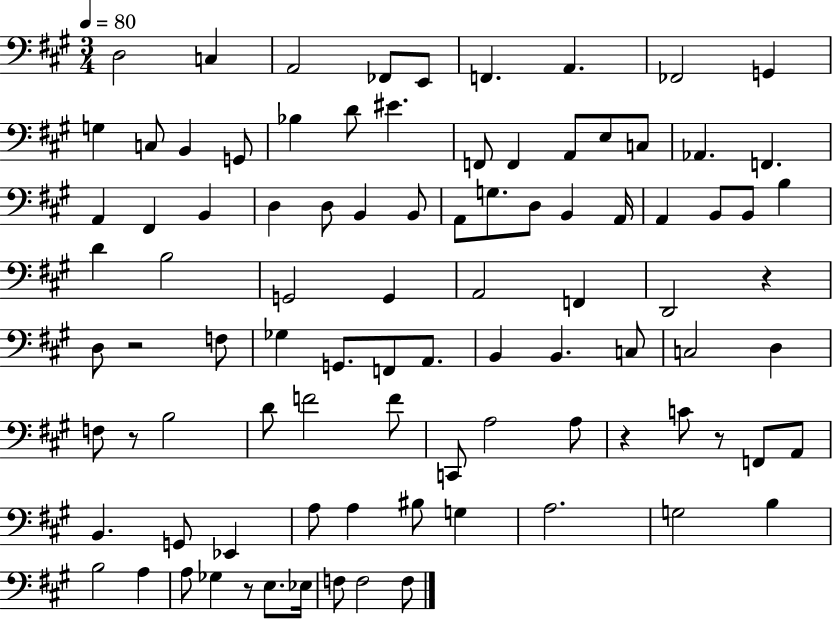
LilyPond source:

{
  \clef bass
  \numericTimeSignature
  \time 3/4
  \key a \major
  \tempo 4 = 80
  d2 c4 | a,2 fes,8 e,8 | f,4. a,4. | fes,2 g,4 | \break g4 c8 b,4 g,8 | bes4 d'8 eis'4. | f,8 f,4 a,8 e8 c8 | aes,4. f,4. | \break a,4 fis,4 b,4 | d4 d8 b,4 b,8 | a,8 g8. d8 b,4 a,16 | a,4 b,8 b,8 b4 | \break d'4 b2 | g,2 g,4 | a,2 f,4 | d,2 r4 | \break d8 r2 f8 | ges4 g,8. f,8 a,8. | b,4 b,4. c8 | c2 d4 | \break f8 r8 b2 | d'8 f'2 f'8 | c,8 a2 a8 | r4 c'8 r8 f,8 a,8 | \break b,4. g,8 ees,4 | a8 a4 bis8 g4 | a2. | g2 b4 | \break b2 a4 | a8 ges4 r8 e8. ees16 | f8 f2 f8 | \bar "|."
}